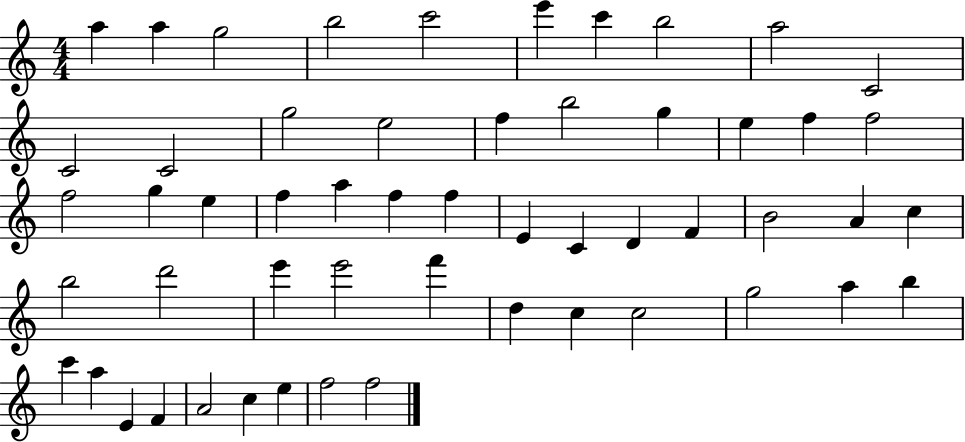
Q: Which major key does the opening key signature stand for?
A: C major